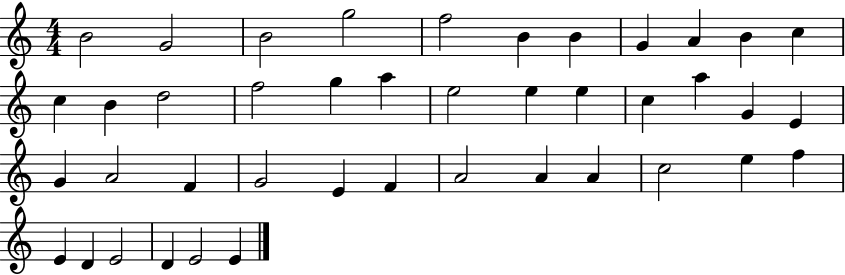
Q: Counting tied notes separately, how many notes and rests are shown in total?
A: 42